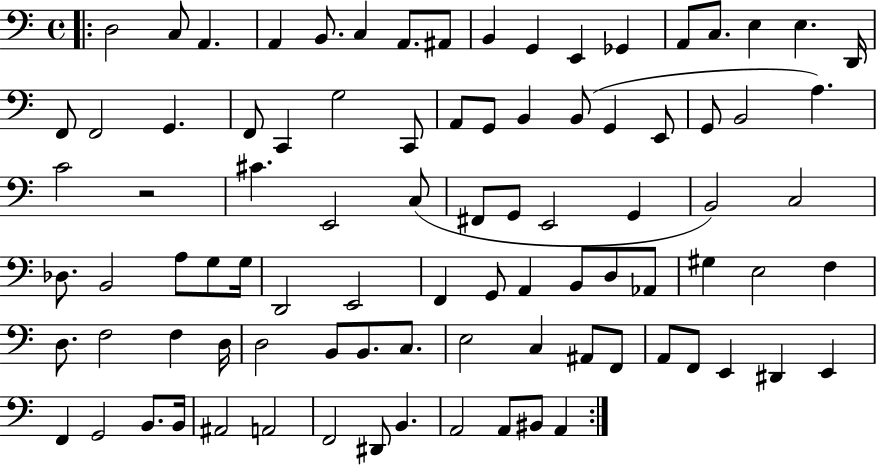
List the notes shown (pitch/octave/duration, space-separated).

D3/h C3/e A2/q. A2/q B2/e. C3/q A2/e. A#2/e B2/q G2/q E2/q Gb2/q A2/e C3/e. E3/q E3/q. D2/s F2/e F2/h G2/q. F2/e C2/q G3/h C2/e A2/e G2/e B2/q B2/e G2/q E2/e G2/e B2/h A3/q. C4/h R/h C#4/q. E2/h C3/e F#2/e G2/e E2/h G2/q B2/h C3/h Db3/e. B2/h A3/e G3/e G3/s D2/h E2/h F2/q G2/e A2/q B2/e D3/e Ab2/e G#3/q E3/h F3/q D3/e. F3/h F3/q D3/s D3/h B2/e B2/e. C3/e. E3/h C3/q A#2/e F2/e A2/e F2/e E2/q D#2/q E2/q F2/q G2/h B2/e. B2/s A#2/h A2/h F2/h D#2/e B2/q. A2/h A2/e B#2/e A2/q